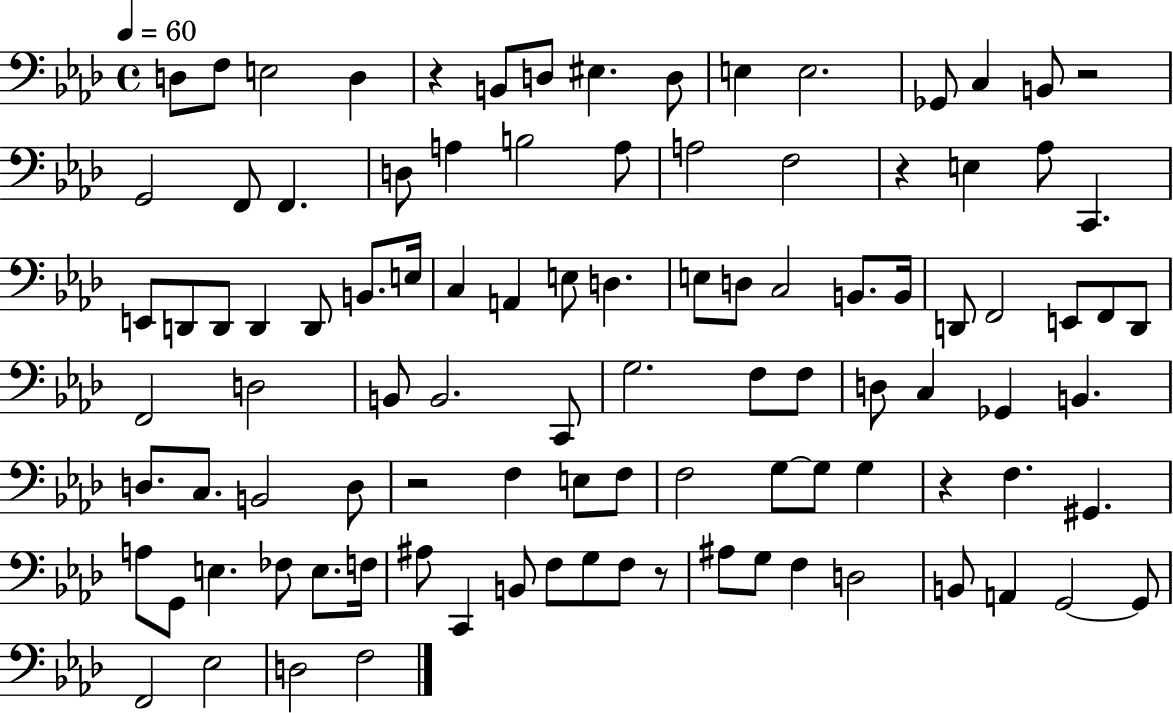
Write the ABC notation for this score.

X:1
T:
M:C
L:1/8
Q:1/4=60
K:Ab clef=bass
=D, F, =E,4 =D,2 | z2 =B,, =D, ^E,3 =D, | =E,2 =E,6 | _G,, C,2 =B,, z4 |
G,,4 F,, F,,3 | =D, =A,2 =B,4 =A, | =A,4 F,4 | z2 =E,2 A, C,,3 |
=E,, =D,, =D,, =D,,2 =D,, =B,,3/2 =E,/2 | C,2 =A,,2 =E, =D,3 | =E, =D, C,4 =B,,3/2 =B,,/2 | =D,, F,,4 =E,, F,, =D,, |
F,,4 =D,4 | =B,, =B,,6 C,, | G,6 F, F, | =D, C,2 _G,,2 =B,,3 |
=D,3/2 C,3/2 =B,,4 =D, | z4 F,2 =E, F, | F,4 G,- G, G,2 | z2 F,3 ^G,,3 |
=A, G,, =E,3 _F, =E,3/2 =F,/2 | ^A, C,,2 =B,, F, G, F, z | ^A, G, F,2 =D,4 | =B,, =A,,2 G,,4- G,, |
F,,4 E,4 | =D,4 F,4 |]